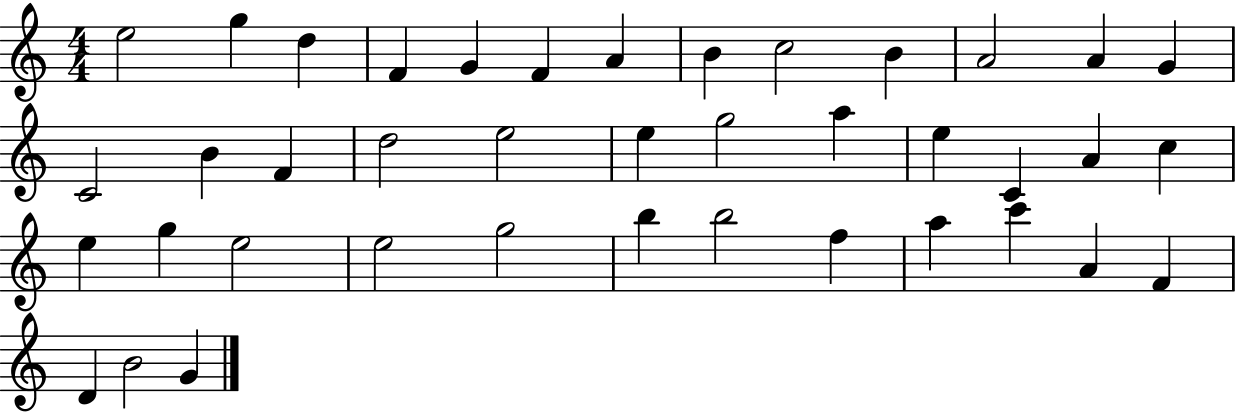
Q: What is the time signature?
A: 4/4